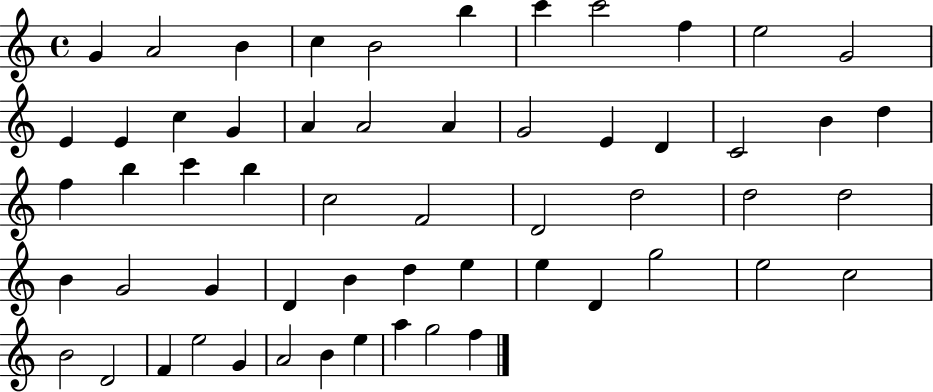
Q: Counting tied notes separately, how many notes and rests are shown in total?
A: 57